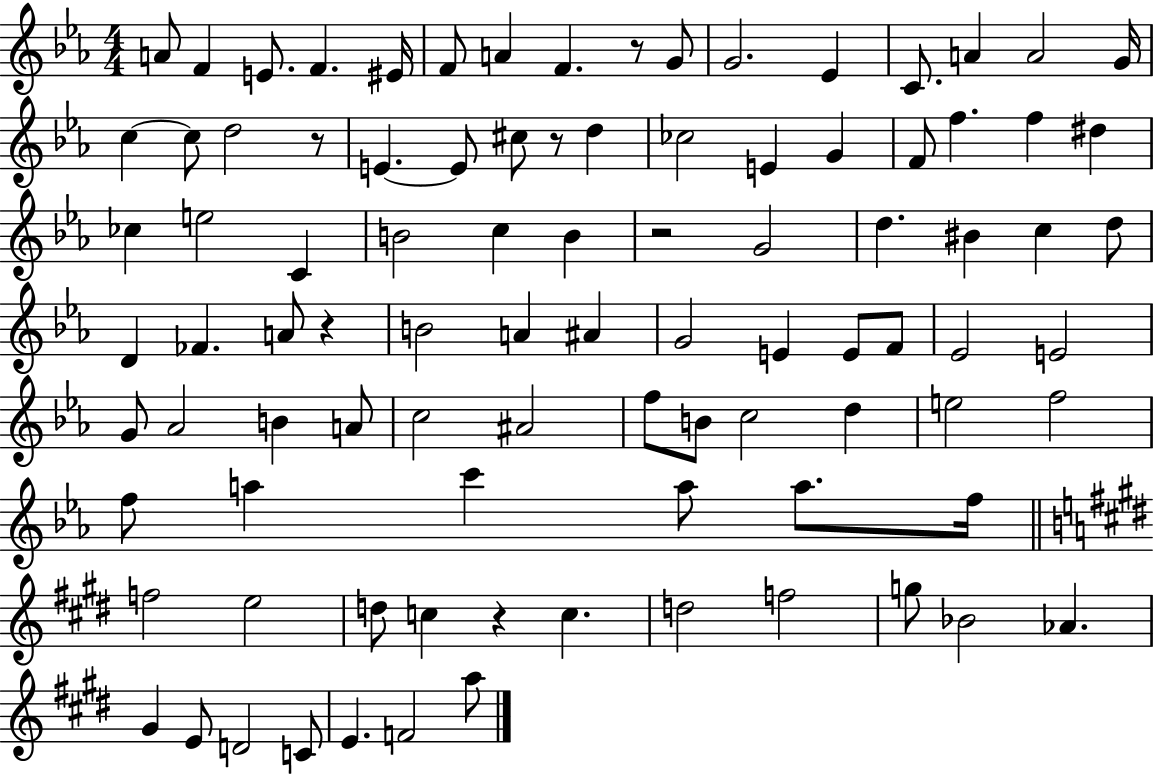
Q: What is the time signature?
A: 4/4